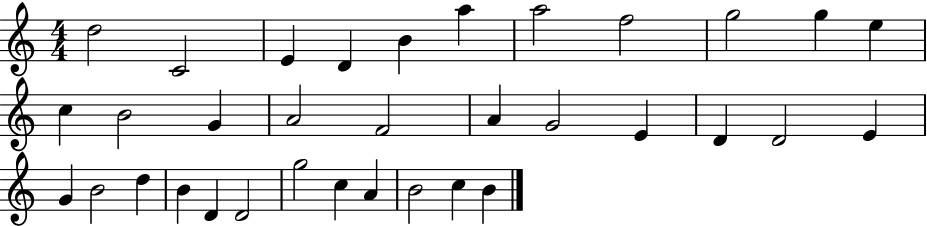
X:1
T:
M:4/4
L:1/8
K:C
d4 C4 | E2 D2 B2 a2 | a4 f4 | g4 g2 e2 |
c2 B4 G2 | A4 F4 | A2 G4 E2 | D2 D4 E2 |
G2 B4 d2 | B2 D2 D4 | g4 c2 A2 | B4 c2 B2 |]